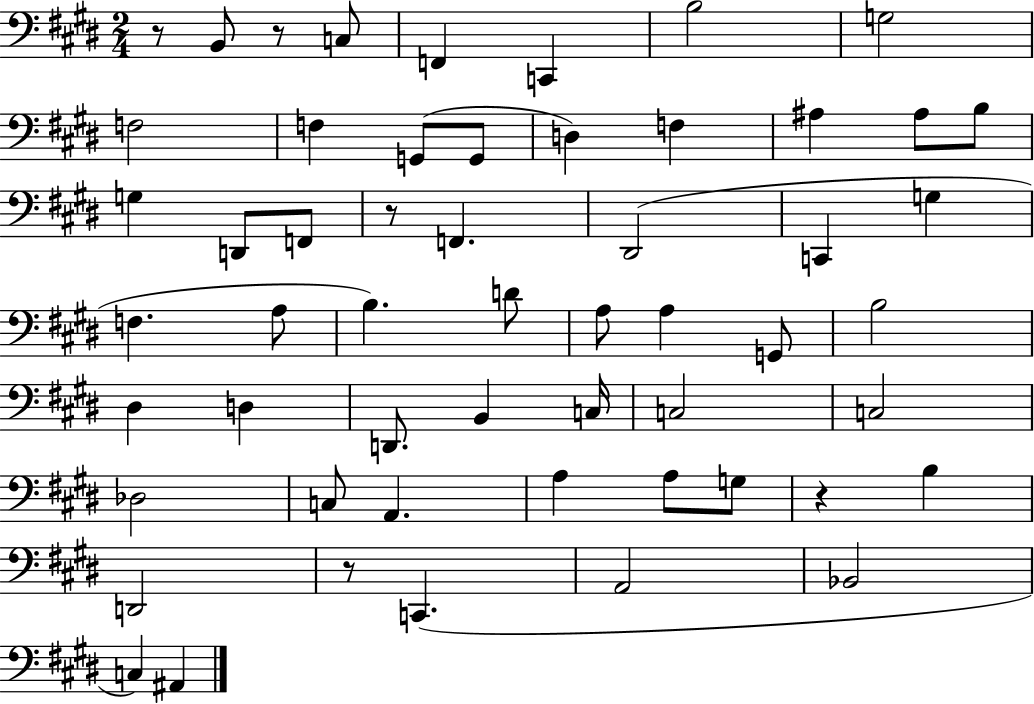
X:1
T:
M:2/4
L:1/8
K:E clef=bass
z B,, z =C, | =F,,2 =C,,2 | B,4 | =G,4 |
=F,4 | =F,2 (=G,, =G,, | =D,2) =F,2 | ^A,2 ^A, B, |
=G,2 =D,, =F,, | z =F,,3 | (D,,4 | =C,,2 =G,2 |
=F,3 A, | B,3) =D | A, A,2 =G,, | B,4 |
D,2 =D,2 | =D,,3/2 B,,2 =C,/2 | =C,4 | =C,4 |
_D,4 | =C, A,,3 | A,2 A, =G, | z2 B,2 |
=D,,4 | z (=C,,3 | A,,4 | _B,,4 |
=C,2) ^A,,2 |]